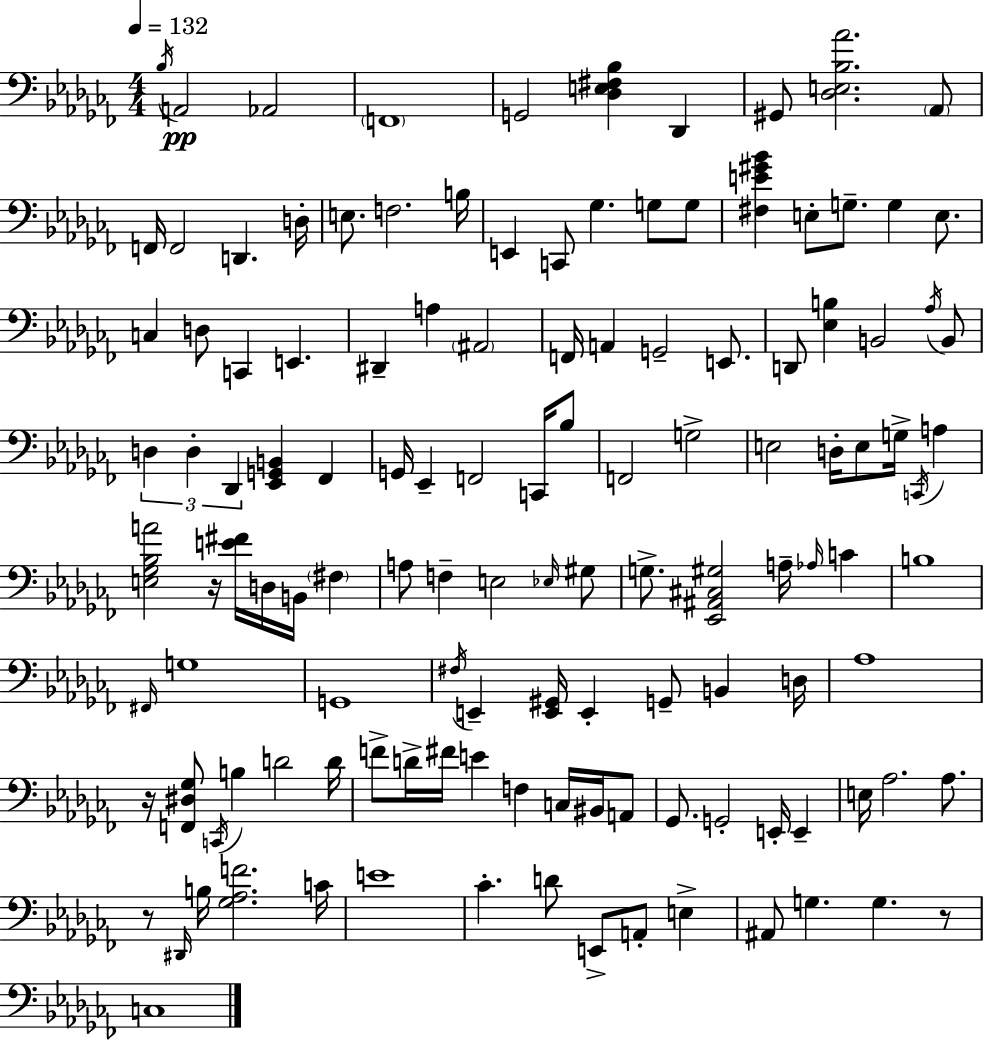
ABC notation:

X:1
T:
M:4/4
L:1/8
Q:1/4=132
K:Abm clef=bass
{/B,/2} !pp!=A,,4 _A,,4 | =F,,8 | =G,,4 [D,=E,^F,B,]2 D,,2 | ^G,, [D,=E,B,A]6 A,, |
=F,,/2 =F,,4 =D,,3 .=D,/2 | =E,3/2 =F,6 =B,/2 | =E,,2 =C,, G,3 =G, =G, | [^F,=E^GB]2 .=E, !tenuto!=G,3/2 =G,2 =E,3/2 |
=C,2 =D, =C,,2 =E,,3 | !tenuto!^D,,2 =A,2 ^A,,4 | =F,,/2 =A,,2 !tenuto!=G,,4 =E,,3/2 | =D,, [E,=B,]2 =B,,4 {/A,/2} =B,, |
(3=D,2 .=D,2 _D,,2 [E,,=G,,=B,,]2 F,,2 | =G,,/2 !tenuto!E,,2 =F,,4 =C,,/2 B, | =F,,4 !accent!=G,4 | =E,4 .=D,/2 =E, !accent!=G,/2 {/=C,,/2} =A,2 |
[=E,G,B,=A]4 z/2 [=E^F]/2 =D,/2 =B,,/2 ^F,2 | =A, !tenuto!=F,2 =E,4 {_E,/2} ^G, | !accent!=G,3/2 [E,,^A,,^C,^G,]4 !tenuto!=A,/2 {_A,/2} =C2 | =B,8 |
{^F,,/2} =G,8 | =G,,8 | {/^F,/2} !tenuto!=E,,2 [=E,,^G,,]/2 .=E,,2 !tenuto!=G,, =B,,2 =D,/2 | A,8 |
z/2 [=F,,^D,G,] {/=C,,/2} =B,2 =D4 =D/2 | !accent!=F !accent!=D/2 ^F/2 =E2 =F,2 =C,/2 ^B,,/2 =A,, | G,,3/2 .=G,,4 .=E,,/2 !tenuto!=E,,2 | =E,/2 A,6 A,3/2 |
z {^D,,/2} =B,/2 [G,A,=F]6 =C/2 | =E8 | .C3 =D !accent!=E,, .=A,, !accent!=E,2 | ^A,, =G,3 =G,3 z |
=C,8 |]